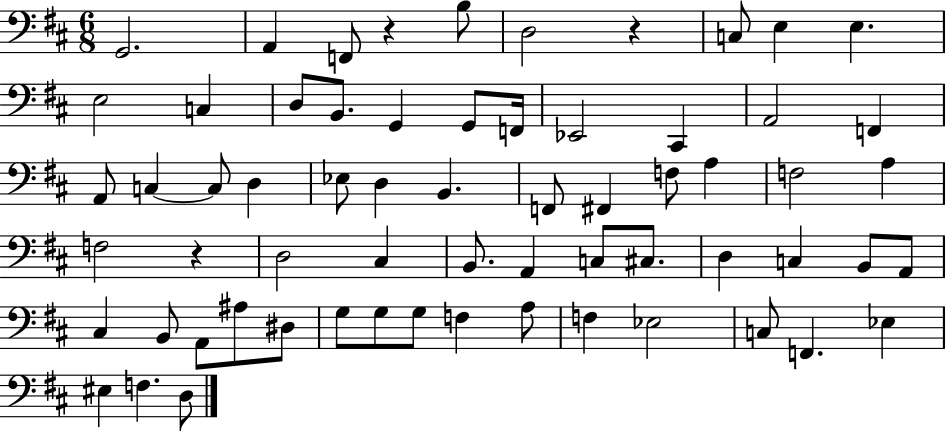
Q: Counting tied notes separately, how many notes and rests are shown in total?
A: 64